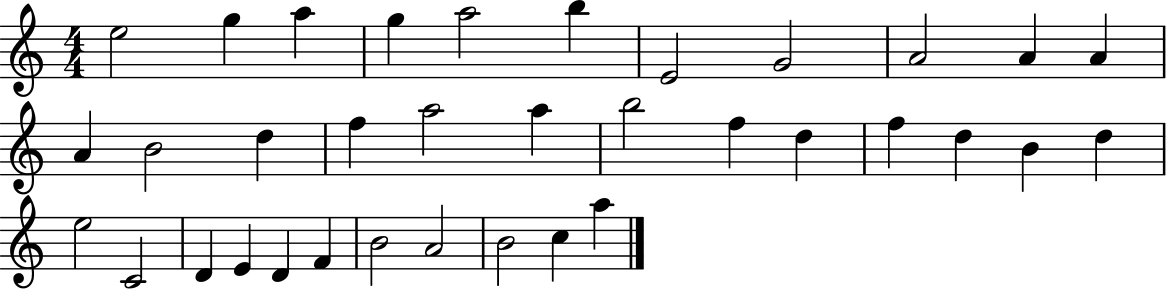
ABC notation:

X:1
T:
M:4/4
L:1/8
K:C
e4 g2 a2 | g2 a4 b2 | E4 G4 | A4 A2 A2 |
A2 B4 d2 | f2 a4 a2 | b4 f2 d2 | f2 d2 B2 d2 |
e4 C4 | D2 E2 D2 F2 | B4 A4 | B4 c2 a2 |]